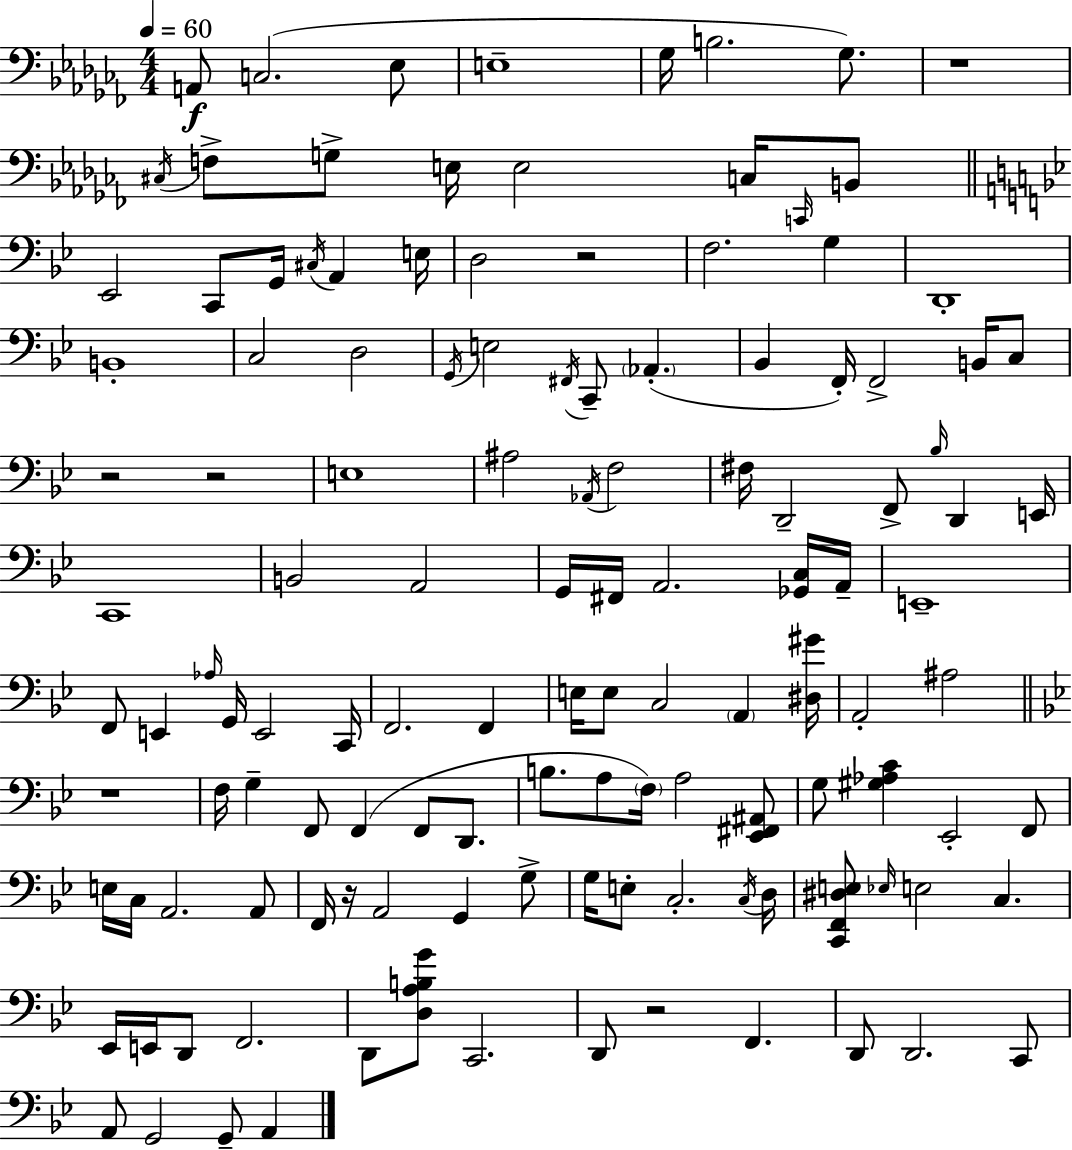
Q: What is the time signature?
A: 4/4